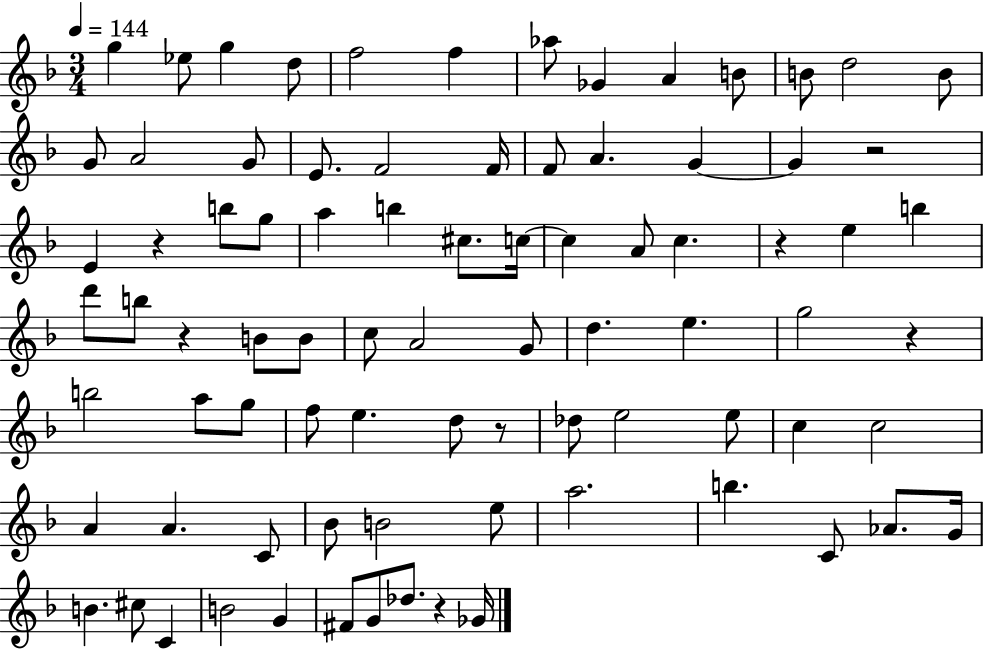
G5/q Eb5/e G5/q D5/e F5/h F5/q Ab5/e Gb4/q A4/q B4/e B4/e D5/h B4/e G4/e A4/h G4/e E4/e. F4/h F4/s F4/e A4/q. G4/q G4/q R/h E4/q R/q B5/e G5/e A5/q B5/q C#5/e. C5/s C5/q A4/e C5/q. R/q E5/q B5/q D6/e B5/e R/q B4/e B4/e C5/e A4/h G4/e D5/q. E5/q. G5/h R/q B5/h A5/e G5/e F5/e E5/q. D5/e R/e Db5/e E5/h E5/e C5/q C5/h A4/q A4/q. C4/e Bb4/e B4/h E5/e A5/h. B5/q. C4/e Ab4/e. G4/s B4/q. C#5/e C4/q B4/h G4/q F#4/e G4/e Db5/e. R/q Gb4/s